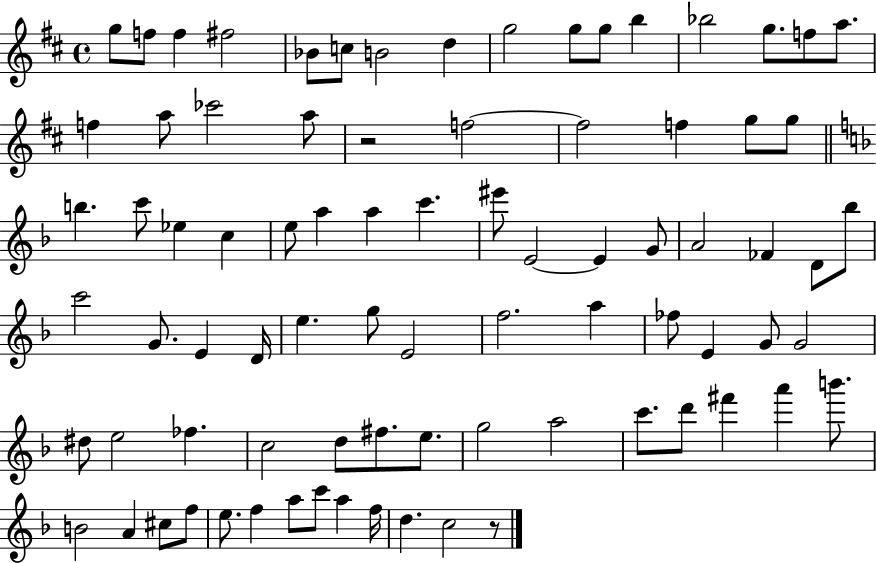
{
  \clef treble
  \time 4/4
  \defaultTimeSignature
  \key d \major
  g''8 f''8 f''4 fis''2 | bes'8 c''8 b'2 d''4 | g''2 g''8 g''8 b''4 | bes''2 g''8. f''8 a''8. | \break f''4 a''8 ces'''2 a''8 | r2 f''2~ | f''2 f''4 g''8 g''8 | \bar "||" \break \key f \major b''4. c'''8 ees''4 c''4 | e''8 a''4 a''4 c'''4. | eis'''8 e'2~ e'4 g'8 | a'2 fes'4 d'8 bes''8 | \break c'''2 g'8. e'4 d'16 | e''4. g''8 e'2 | f''2. a''4 | fes''8 e'4 g'8 g'2 | \break dis''8 e''2 fes''4. | c''2 d''8 fis''8. e''8. | g''2 a''2 | c'''8. d'''8 fis'''4 a'''4 b'''8. | \break b'2 a'4 cis''8 f''8 | e''8. f''4 a''8 c'''8 a''4 f''16 | d''4. c''2 r8 | \bar "|."
}